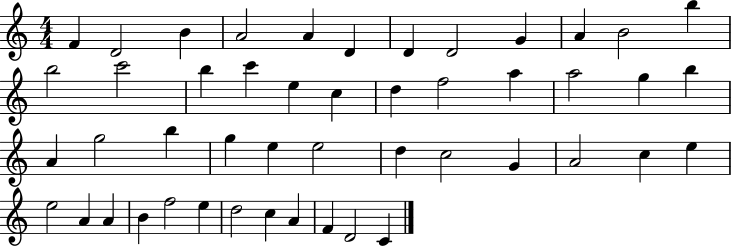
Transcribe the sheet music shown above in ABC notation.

X:1
T:
M:4/4
L:1/8
K:C
F2 D4 B2 | A4 A2 D2 | D2 D4 G2 | A2 B4 b2 |
b4 c'4 | b2 c'2 e2 c2 | d2 f4 a2 | a4 g2 b2 |
A2 g4 b2 | g2 e2 e4 | d2 c4 G2 | A4 c2 e2 |
e4 A2 A2 | B2 f4 e2 | d4 c2 A2 | F2 D4 C2 |]